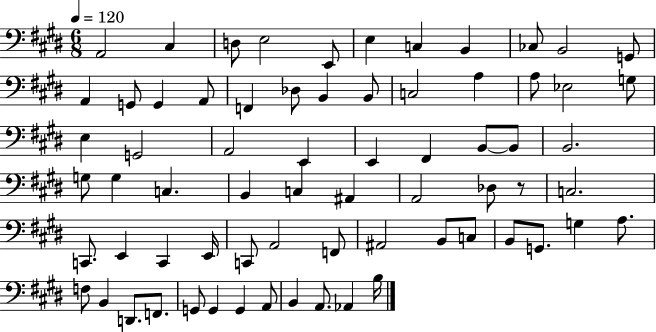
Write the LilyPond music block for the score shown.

{
  \clef bass
  \numericTimeSignature
  \time 6/8
  \key e \major
  \tempo 4 = 120
  a,2 cis4 | d8 e2 e,8 | e4 c4 b,4 | ces8 b,2 g,8 | \break a,4 g,8 g,4 a,8 | f,4 des8 b,4 b,8 | c2 a4 | a8 ees2 g8 | \break e4 g,2 | a,2 e,4 | e,4 fis,4 b,8~ b,8 | b,2. | \break g8 g4 c4. | b,4 c4 ais,4 | a,2 des8 r8 | c2. | \break c,8. e,4 c,4 e,16 | c,8 a,2 f,8 | ais,2 b,8 c8 | b,8 g,8. g4 a8. | \break f8 b,4 d,8. f,8. | g,8 g,4 g,4 a,8 | b,4 a,8. aes,4 b16 | \bar "|."
}